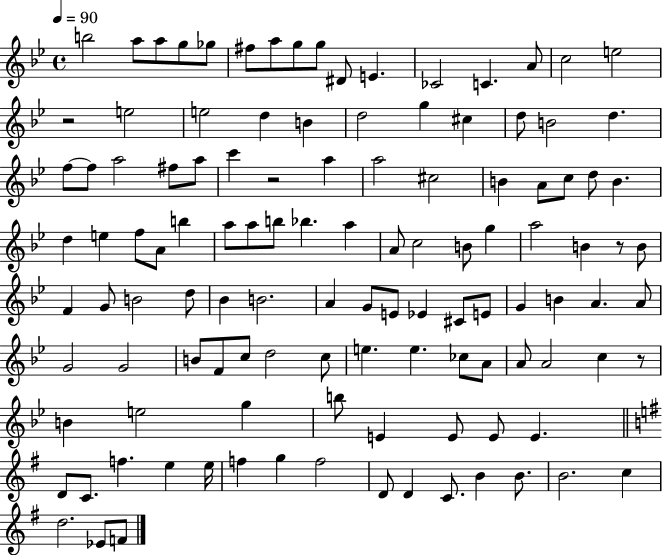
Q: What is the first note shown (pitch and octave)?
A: B5